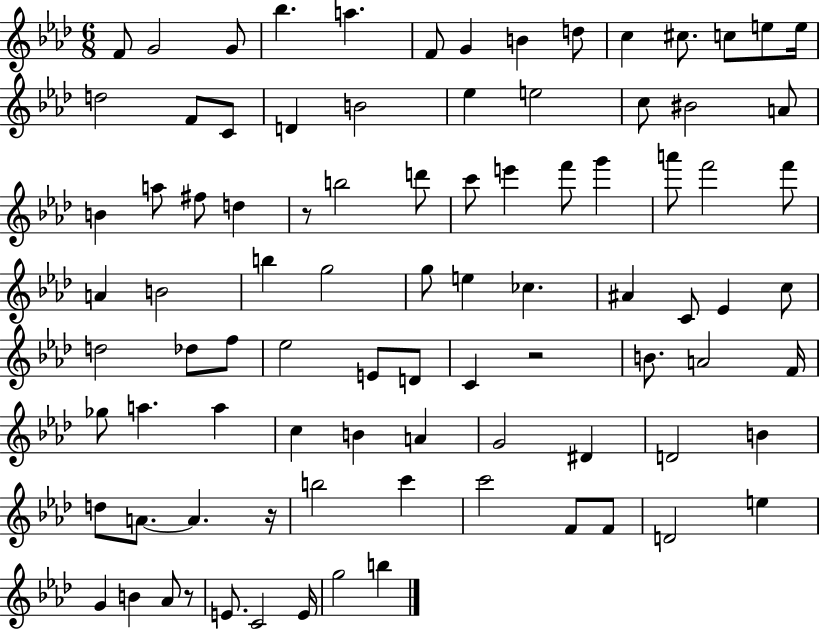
X:1
T:
M:6/8
L:1/8
K:Ab
F G4 G | b3 =a3 | F G2 =B2 =d | c2 ^c3/2 =c =e =e/2 |
=d4 F C | =D2 =B4 | e2 =e4 | c ^B4 =A |
=B2 =a ^f =d2 | z =b4 =d' | c' =e'2 f' g'2 | =a' f'4 f' |
=A2 =B4 | =b2 g4 | g =e2 _c3 | ^A2 C E2 c |
=d4 _d f | e4 =E =D | C2 z4 | =B3/2 =A4 F/2 |
_g =a3 =a2 | c2 =B2 =A2 | G4 ^D2 | =D4 =B2 |
=d =A3/2- =A3 z/2 | =b4 c'2 | c'4 F F | =D4 =e2 |
G2 =B2 A z | =E3/2 C4 =E/2 | g4 =b2 |]